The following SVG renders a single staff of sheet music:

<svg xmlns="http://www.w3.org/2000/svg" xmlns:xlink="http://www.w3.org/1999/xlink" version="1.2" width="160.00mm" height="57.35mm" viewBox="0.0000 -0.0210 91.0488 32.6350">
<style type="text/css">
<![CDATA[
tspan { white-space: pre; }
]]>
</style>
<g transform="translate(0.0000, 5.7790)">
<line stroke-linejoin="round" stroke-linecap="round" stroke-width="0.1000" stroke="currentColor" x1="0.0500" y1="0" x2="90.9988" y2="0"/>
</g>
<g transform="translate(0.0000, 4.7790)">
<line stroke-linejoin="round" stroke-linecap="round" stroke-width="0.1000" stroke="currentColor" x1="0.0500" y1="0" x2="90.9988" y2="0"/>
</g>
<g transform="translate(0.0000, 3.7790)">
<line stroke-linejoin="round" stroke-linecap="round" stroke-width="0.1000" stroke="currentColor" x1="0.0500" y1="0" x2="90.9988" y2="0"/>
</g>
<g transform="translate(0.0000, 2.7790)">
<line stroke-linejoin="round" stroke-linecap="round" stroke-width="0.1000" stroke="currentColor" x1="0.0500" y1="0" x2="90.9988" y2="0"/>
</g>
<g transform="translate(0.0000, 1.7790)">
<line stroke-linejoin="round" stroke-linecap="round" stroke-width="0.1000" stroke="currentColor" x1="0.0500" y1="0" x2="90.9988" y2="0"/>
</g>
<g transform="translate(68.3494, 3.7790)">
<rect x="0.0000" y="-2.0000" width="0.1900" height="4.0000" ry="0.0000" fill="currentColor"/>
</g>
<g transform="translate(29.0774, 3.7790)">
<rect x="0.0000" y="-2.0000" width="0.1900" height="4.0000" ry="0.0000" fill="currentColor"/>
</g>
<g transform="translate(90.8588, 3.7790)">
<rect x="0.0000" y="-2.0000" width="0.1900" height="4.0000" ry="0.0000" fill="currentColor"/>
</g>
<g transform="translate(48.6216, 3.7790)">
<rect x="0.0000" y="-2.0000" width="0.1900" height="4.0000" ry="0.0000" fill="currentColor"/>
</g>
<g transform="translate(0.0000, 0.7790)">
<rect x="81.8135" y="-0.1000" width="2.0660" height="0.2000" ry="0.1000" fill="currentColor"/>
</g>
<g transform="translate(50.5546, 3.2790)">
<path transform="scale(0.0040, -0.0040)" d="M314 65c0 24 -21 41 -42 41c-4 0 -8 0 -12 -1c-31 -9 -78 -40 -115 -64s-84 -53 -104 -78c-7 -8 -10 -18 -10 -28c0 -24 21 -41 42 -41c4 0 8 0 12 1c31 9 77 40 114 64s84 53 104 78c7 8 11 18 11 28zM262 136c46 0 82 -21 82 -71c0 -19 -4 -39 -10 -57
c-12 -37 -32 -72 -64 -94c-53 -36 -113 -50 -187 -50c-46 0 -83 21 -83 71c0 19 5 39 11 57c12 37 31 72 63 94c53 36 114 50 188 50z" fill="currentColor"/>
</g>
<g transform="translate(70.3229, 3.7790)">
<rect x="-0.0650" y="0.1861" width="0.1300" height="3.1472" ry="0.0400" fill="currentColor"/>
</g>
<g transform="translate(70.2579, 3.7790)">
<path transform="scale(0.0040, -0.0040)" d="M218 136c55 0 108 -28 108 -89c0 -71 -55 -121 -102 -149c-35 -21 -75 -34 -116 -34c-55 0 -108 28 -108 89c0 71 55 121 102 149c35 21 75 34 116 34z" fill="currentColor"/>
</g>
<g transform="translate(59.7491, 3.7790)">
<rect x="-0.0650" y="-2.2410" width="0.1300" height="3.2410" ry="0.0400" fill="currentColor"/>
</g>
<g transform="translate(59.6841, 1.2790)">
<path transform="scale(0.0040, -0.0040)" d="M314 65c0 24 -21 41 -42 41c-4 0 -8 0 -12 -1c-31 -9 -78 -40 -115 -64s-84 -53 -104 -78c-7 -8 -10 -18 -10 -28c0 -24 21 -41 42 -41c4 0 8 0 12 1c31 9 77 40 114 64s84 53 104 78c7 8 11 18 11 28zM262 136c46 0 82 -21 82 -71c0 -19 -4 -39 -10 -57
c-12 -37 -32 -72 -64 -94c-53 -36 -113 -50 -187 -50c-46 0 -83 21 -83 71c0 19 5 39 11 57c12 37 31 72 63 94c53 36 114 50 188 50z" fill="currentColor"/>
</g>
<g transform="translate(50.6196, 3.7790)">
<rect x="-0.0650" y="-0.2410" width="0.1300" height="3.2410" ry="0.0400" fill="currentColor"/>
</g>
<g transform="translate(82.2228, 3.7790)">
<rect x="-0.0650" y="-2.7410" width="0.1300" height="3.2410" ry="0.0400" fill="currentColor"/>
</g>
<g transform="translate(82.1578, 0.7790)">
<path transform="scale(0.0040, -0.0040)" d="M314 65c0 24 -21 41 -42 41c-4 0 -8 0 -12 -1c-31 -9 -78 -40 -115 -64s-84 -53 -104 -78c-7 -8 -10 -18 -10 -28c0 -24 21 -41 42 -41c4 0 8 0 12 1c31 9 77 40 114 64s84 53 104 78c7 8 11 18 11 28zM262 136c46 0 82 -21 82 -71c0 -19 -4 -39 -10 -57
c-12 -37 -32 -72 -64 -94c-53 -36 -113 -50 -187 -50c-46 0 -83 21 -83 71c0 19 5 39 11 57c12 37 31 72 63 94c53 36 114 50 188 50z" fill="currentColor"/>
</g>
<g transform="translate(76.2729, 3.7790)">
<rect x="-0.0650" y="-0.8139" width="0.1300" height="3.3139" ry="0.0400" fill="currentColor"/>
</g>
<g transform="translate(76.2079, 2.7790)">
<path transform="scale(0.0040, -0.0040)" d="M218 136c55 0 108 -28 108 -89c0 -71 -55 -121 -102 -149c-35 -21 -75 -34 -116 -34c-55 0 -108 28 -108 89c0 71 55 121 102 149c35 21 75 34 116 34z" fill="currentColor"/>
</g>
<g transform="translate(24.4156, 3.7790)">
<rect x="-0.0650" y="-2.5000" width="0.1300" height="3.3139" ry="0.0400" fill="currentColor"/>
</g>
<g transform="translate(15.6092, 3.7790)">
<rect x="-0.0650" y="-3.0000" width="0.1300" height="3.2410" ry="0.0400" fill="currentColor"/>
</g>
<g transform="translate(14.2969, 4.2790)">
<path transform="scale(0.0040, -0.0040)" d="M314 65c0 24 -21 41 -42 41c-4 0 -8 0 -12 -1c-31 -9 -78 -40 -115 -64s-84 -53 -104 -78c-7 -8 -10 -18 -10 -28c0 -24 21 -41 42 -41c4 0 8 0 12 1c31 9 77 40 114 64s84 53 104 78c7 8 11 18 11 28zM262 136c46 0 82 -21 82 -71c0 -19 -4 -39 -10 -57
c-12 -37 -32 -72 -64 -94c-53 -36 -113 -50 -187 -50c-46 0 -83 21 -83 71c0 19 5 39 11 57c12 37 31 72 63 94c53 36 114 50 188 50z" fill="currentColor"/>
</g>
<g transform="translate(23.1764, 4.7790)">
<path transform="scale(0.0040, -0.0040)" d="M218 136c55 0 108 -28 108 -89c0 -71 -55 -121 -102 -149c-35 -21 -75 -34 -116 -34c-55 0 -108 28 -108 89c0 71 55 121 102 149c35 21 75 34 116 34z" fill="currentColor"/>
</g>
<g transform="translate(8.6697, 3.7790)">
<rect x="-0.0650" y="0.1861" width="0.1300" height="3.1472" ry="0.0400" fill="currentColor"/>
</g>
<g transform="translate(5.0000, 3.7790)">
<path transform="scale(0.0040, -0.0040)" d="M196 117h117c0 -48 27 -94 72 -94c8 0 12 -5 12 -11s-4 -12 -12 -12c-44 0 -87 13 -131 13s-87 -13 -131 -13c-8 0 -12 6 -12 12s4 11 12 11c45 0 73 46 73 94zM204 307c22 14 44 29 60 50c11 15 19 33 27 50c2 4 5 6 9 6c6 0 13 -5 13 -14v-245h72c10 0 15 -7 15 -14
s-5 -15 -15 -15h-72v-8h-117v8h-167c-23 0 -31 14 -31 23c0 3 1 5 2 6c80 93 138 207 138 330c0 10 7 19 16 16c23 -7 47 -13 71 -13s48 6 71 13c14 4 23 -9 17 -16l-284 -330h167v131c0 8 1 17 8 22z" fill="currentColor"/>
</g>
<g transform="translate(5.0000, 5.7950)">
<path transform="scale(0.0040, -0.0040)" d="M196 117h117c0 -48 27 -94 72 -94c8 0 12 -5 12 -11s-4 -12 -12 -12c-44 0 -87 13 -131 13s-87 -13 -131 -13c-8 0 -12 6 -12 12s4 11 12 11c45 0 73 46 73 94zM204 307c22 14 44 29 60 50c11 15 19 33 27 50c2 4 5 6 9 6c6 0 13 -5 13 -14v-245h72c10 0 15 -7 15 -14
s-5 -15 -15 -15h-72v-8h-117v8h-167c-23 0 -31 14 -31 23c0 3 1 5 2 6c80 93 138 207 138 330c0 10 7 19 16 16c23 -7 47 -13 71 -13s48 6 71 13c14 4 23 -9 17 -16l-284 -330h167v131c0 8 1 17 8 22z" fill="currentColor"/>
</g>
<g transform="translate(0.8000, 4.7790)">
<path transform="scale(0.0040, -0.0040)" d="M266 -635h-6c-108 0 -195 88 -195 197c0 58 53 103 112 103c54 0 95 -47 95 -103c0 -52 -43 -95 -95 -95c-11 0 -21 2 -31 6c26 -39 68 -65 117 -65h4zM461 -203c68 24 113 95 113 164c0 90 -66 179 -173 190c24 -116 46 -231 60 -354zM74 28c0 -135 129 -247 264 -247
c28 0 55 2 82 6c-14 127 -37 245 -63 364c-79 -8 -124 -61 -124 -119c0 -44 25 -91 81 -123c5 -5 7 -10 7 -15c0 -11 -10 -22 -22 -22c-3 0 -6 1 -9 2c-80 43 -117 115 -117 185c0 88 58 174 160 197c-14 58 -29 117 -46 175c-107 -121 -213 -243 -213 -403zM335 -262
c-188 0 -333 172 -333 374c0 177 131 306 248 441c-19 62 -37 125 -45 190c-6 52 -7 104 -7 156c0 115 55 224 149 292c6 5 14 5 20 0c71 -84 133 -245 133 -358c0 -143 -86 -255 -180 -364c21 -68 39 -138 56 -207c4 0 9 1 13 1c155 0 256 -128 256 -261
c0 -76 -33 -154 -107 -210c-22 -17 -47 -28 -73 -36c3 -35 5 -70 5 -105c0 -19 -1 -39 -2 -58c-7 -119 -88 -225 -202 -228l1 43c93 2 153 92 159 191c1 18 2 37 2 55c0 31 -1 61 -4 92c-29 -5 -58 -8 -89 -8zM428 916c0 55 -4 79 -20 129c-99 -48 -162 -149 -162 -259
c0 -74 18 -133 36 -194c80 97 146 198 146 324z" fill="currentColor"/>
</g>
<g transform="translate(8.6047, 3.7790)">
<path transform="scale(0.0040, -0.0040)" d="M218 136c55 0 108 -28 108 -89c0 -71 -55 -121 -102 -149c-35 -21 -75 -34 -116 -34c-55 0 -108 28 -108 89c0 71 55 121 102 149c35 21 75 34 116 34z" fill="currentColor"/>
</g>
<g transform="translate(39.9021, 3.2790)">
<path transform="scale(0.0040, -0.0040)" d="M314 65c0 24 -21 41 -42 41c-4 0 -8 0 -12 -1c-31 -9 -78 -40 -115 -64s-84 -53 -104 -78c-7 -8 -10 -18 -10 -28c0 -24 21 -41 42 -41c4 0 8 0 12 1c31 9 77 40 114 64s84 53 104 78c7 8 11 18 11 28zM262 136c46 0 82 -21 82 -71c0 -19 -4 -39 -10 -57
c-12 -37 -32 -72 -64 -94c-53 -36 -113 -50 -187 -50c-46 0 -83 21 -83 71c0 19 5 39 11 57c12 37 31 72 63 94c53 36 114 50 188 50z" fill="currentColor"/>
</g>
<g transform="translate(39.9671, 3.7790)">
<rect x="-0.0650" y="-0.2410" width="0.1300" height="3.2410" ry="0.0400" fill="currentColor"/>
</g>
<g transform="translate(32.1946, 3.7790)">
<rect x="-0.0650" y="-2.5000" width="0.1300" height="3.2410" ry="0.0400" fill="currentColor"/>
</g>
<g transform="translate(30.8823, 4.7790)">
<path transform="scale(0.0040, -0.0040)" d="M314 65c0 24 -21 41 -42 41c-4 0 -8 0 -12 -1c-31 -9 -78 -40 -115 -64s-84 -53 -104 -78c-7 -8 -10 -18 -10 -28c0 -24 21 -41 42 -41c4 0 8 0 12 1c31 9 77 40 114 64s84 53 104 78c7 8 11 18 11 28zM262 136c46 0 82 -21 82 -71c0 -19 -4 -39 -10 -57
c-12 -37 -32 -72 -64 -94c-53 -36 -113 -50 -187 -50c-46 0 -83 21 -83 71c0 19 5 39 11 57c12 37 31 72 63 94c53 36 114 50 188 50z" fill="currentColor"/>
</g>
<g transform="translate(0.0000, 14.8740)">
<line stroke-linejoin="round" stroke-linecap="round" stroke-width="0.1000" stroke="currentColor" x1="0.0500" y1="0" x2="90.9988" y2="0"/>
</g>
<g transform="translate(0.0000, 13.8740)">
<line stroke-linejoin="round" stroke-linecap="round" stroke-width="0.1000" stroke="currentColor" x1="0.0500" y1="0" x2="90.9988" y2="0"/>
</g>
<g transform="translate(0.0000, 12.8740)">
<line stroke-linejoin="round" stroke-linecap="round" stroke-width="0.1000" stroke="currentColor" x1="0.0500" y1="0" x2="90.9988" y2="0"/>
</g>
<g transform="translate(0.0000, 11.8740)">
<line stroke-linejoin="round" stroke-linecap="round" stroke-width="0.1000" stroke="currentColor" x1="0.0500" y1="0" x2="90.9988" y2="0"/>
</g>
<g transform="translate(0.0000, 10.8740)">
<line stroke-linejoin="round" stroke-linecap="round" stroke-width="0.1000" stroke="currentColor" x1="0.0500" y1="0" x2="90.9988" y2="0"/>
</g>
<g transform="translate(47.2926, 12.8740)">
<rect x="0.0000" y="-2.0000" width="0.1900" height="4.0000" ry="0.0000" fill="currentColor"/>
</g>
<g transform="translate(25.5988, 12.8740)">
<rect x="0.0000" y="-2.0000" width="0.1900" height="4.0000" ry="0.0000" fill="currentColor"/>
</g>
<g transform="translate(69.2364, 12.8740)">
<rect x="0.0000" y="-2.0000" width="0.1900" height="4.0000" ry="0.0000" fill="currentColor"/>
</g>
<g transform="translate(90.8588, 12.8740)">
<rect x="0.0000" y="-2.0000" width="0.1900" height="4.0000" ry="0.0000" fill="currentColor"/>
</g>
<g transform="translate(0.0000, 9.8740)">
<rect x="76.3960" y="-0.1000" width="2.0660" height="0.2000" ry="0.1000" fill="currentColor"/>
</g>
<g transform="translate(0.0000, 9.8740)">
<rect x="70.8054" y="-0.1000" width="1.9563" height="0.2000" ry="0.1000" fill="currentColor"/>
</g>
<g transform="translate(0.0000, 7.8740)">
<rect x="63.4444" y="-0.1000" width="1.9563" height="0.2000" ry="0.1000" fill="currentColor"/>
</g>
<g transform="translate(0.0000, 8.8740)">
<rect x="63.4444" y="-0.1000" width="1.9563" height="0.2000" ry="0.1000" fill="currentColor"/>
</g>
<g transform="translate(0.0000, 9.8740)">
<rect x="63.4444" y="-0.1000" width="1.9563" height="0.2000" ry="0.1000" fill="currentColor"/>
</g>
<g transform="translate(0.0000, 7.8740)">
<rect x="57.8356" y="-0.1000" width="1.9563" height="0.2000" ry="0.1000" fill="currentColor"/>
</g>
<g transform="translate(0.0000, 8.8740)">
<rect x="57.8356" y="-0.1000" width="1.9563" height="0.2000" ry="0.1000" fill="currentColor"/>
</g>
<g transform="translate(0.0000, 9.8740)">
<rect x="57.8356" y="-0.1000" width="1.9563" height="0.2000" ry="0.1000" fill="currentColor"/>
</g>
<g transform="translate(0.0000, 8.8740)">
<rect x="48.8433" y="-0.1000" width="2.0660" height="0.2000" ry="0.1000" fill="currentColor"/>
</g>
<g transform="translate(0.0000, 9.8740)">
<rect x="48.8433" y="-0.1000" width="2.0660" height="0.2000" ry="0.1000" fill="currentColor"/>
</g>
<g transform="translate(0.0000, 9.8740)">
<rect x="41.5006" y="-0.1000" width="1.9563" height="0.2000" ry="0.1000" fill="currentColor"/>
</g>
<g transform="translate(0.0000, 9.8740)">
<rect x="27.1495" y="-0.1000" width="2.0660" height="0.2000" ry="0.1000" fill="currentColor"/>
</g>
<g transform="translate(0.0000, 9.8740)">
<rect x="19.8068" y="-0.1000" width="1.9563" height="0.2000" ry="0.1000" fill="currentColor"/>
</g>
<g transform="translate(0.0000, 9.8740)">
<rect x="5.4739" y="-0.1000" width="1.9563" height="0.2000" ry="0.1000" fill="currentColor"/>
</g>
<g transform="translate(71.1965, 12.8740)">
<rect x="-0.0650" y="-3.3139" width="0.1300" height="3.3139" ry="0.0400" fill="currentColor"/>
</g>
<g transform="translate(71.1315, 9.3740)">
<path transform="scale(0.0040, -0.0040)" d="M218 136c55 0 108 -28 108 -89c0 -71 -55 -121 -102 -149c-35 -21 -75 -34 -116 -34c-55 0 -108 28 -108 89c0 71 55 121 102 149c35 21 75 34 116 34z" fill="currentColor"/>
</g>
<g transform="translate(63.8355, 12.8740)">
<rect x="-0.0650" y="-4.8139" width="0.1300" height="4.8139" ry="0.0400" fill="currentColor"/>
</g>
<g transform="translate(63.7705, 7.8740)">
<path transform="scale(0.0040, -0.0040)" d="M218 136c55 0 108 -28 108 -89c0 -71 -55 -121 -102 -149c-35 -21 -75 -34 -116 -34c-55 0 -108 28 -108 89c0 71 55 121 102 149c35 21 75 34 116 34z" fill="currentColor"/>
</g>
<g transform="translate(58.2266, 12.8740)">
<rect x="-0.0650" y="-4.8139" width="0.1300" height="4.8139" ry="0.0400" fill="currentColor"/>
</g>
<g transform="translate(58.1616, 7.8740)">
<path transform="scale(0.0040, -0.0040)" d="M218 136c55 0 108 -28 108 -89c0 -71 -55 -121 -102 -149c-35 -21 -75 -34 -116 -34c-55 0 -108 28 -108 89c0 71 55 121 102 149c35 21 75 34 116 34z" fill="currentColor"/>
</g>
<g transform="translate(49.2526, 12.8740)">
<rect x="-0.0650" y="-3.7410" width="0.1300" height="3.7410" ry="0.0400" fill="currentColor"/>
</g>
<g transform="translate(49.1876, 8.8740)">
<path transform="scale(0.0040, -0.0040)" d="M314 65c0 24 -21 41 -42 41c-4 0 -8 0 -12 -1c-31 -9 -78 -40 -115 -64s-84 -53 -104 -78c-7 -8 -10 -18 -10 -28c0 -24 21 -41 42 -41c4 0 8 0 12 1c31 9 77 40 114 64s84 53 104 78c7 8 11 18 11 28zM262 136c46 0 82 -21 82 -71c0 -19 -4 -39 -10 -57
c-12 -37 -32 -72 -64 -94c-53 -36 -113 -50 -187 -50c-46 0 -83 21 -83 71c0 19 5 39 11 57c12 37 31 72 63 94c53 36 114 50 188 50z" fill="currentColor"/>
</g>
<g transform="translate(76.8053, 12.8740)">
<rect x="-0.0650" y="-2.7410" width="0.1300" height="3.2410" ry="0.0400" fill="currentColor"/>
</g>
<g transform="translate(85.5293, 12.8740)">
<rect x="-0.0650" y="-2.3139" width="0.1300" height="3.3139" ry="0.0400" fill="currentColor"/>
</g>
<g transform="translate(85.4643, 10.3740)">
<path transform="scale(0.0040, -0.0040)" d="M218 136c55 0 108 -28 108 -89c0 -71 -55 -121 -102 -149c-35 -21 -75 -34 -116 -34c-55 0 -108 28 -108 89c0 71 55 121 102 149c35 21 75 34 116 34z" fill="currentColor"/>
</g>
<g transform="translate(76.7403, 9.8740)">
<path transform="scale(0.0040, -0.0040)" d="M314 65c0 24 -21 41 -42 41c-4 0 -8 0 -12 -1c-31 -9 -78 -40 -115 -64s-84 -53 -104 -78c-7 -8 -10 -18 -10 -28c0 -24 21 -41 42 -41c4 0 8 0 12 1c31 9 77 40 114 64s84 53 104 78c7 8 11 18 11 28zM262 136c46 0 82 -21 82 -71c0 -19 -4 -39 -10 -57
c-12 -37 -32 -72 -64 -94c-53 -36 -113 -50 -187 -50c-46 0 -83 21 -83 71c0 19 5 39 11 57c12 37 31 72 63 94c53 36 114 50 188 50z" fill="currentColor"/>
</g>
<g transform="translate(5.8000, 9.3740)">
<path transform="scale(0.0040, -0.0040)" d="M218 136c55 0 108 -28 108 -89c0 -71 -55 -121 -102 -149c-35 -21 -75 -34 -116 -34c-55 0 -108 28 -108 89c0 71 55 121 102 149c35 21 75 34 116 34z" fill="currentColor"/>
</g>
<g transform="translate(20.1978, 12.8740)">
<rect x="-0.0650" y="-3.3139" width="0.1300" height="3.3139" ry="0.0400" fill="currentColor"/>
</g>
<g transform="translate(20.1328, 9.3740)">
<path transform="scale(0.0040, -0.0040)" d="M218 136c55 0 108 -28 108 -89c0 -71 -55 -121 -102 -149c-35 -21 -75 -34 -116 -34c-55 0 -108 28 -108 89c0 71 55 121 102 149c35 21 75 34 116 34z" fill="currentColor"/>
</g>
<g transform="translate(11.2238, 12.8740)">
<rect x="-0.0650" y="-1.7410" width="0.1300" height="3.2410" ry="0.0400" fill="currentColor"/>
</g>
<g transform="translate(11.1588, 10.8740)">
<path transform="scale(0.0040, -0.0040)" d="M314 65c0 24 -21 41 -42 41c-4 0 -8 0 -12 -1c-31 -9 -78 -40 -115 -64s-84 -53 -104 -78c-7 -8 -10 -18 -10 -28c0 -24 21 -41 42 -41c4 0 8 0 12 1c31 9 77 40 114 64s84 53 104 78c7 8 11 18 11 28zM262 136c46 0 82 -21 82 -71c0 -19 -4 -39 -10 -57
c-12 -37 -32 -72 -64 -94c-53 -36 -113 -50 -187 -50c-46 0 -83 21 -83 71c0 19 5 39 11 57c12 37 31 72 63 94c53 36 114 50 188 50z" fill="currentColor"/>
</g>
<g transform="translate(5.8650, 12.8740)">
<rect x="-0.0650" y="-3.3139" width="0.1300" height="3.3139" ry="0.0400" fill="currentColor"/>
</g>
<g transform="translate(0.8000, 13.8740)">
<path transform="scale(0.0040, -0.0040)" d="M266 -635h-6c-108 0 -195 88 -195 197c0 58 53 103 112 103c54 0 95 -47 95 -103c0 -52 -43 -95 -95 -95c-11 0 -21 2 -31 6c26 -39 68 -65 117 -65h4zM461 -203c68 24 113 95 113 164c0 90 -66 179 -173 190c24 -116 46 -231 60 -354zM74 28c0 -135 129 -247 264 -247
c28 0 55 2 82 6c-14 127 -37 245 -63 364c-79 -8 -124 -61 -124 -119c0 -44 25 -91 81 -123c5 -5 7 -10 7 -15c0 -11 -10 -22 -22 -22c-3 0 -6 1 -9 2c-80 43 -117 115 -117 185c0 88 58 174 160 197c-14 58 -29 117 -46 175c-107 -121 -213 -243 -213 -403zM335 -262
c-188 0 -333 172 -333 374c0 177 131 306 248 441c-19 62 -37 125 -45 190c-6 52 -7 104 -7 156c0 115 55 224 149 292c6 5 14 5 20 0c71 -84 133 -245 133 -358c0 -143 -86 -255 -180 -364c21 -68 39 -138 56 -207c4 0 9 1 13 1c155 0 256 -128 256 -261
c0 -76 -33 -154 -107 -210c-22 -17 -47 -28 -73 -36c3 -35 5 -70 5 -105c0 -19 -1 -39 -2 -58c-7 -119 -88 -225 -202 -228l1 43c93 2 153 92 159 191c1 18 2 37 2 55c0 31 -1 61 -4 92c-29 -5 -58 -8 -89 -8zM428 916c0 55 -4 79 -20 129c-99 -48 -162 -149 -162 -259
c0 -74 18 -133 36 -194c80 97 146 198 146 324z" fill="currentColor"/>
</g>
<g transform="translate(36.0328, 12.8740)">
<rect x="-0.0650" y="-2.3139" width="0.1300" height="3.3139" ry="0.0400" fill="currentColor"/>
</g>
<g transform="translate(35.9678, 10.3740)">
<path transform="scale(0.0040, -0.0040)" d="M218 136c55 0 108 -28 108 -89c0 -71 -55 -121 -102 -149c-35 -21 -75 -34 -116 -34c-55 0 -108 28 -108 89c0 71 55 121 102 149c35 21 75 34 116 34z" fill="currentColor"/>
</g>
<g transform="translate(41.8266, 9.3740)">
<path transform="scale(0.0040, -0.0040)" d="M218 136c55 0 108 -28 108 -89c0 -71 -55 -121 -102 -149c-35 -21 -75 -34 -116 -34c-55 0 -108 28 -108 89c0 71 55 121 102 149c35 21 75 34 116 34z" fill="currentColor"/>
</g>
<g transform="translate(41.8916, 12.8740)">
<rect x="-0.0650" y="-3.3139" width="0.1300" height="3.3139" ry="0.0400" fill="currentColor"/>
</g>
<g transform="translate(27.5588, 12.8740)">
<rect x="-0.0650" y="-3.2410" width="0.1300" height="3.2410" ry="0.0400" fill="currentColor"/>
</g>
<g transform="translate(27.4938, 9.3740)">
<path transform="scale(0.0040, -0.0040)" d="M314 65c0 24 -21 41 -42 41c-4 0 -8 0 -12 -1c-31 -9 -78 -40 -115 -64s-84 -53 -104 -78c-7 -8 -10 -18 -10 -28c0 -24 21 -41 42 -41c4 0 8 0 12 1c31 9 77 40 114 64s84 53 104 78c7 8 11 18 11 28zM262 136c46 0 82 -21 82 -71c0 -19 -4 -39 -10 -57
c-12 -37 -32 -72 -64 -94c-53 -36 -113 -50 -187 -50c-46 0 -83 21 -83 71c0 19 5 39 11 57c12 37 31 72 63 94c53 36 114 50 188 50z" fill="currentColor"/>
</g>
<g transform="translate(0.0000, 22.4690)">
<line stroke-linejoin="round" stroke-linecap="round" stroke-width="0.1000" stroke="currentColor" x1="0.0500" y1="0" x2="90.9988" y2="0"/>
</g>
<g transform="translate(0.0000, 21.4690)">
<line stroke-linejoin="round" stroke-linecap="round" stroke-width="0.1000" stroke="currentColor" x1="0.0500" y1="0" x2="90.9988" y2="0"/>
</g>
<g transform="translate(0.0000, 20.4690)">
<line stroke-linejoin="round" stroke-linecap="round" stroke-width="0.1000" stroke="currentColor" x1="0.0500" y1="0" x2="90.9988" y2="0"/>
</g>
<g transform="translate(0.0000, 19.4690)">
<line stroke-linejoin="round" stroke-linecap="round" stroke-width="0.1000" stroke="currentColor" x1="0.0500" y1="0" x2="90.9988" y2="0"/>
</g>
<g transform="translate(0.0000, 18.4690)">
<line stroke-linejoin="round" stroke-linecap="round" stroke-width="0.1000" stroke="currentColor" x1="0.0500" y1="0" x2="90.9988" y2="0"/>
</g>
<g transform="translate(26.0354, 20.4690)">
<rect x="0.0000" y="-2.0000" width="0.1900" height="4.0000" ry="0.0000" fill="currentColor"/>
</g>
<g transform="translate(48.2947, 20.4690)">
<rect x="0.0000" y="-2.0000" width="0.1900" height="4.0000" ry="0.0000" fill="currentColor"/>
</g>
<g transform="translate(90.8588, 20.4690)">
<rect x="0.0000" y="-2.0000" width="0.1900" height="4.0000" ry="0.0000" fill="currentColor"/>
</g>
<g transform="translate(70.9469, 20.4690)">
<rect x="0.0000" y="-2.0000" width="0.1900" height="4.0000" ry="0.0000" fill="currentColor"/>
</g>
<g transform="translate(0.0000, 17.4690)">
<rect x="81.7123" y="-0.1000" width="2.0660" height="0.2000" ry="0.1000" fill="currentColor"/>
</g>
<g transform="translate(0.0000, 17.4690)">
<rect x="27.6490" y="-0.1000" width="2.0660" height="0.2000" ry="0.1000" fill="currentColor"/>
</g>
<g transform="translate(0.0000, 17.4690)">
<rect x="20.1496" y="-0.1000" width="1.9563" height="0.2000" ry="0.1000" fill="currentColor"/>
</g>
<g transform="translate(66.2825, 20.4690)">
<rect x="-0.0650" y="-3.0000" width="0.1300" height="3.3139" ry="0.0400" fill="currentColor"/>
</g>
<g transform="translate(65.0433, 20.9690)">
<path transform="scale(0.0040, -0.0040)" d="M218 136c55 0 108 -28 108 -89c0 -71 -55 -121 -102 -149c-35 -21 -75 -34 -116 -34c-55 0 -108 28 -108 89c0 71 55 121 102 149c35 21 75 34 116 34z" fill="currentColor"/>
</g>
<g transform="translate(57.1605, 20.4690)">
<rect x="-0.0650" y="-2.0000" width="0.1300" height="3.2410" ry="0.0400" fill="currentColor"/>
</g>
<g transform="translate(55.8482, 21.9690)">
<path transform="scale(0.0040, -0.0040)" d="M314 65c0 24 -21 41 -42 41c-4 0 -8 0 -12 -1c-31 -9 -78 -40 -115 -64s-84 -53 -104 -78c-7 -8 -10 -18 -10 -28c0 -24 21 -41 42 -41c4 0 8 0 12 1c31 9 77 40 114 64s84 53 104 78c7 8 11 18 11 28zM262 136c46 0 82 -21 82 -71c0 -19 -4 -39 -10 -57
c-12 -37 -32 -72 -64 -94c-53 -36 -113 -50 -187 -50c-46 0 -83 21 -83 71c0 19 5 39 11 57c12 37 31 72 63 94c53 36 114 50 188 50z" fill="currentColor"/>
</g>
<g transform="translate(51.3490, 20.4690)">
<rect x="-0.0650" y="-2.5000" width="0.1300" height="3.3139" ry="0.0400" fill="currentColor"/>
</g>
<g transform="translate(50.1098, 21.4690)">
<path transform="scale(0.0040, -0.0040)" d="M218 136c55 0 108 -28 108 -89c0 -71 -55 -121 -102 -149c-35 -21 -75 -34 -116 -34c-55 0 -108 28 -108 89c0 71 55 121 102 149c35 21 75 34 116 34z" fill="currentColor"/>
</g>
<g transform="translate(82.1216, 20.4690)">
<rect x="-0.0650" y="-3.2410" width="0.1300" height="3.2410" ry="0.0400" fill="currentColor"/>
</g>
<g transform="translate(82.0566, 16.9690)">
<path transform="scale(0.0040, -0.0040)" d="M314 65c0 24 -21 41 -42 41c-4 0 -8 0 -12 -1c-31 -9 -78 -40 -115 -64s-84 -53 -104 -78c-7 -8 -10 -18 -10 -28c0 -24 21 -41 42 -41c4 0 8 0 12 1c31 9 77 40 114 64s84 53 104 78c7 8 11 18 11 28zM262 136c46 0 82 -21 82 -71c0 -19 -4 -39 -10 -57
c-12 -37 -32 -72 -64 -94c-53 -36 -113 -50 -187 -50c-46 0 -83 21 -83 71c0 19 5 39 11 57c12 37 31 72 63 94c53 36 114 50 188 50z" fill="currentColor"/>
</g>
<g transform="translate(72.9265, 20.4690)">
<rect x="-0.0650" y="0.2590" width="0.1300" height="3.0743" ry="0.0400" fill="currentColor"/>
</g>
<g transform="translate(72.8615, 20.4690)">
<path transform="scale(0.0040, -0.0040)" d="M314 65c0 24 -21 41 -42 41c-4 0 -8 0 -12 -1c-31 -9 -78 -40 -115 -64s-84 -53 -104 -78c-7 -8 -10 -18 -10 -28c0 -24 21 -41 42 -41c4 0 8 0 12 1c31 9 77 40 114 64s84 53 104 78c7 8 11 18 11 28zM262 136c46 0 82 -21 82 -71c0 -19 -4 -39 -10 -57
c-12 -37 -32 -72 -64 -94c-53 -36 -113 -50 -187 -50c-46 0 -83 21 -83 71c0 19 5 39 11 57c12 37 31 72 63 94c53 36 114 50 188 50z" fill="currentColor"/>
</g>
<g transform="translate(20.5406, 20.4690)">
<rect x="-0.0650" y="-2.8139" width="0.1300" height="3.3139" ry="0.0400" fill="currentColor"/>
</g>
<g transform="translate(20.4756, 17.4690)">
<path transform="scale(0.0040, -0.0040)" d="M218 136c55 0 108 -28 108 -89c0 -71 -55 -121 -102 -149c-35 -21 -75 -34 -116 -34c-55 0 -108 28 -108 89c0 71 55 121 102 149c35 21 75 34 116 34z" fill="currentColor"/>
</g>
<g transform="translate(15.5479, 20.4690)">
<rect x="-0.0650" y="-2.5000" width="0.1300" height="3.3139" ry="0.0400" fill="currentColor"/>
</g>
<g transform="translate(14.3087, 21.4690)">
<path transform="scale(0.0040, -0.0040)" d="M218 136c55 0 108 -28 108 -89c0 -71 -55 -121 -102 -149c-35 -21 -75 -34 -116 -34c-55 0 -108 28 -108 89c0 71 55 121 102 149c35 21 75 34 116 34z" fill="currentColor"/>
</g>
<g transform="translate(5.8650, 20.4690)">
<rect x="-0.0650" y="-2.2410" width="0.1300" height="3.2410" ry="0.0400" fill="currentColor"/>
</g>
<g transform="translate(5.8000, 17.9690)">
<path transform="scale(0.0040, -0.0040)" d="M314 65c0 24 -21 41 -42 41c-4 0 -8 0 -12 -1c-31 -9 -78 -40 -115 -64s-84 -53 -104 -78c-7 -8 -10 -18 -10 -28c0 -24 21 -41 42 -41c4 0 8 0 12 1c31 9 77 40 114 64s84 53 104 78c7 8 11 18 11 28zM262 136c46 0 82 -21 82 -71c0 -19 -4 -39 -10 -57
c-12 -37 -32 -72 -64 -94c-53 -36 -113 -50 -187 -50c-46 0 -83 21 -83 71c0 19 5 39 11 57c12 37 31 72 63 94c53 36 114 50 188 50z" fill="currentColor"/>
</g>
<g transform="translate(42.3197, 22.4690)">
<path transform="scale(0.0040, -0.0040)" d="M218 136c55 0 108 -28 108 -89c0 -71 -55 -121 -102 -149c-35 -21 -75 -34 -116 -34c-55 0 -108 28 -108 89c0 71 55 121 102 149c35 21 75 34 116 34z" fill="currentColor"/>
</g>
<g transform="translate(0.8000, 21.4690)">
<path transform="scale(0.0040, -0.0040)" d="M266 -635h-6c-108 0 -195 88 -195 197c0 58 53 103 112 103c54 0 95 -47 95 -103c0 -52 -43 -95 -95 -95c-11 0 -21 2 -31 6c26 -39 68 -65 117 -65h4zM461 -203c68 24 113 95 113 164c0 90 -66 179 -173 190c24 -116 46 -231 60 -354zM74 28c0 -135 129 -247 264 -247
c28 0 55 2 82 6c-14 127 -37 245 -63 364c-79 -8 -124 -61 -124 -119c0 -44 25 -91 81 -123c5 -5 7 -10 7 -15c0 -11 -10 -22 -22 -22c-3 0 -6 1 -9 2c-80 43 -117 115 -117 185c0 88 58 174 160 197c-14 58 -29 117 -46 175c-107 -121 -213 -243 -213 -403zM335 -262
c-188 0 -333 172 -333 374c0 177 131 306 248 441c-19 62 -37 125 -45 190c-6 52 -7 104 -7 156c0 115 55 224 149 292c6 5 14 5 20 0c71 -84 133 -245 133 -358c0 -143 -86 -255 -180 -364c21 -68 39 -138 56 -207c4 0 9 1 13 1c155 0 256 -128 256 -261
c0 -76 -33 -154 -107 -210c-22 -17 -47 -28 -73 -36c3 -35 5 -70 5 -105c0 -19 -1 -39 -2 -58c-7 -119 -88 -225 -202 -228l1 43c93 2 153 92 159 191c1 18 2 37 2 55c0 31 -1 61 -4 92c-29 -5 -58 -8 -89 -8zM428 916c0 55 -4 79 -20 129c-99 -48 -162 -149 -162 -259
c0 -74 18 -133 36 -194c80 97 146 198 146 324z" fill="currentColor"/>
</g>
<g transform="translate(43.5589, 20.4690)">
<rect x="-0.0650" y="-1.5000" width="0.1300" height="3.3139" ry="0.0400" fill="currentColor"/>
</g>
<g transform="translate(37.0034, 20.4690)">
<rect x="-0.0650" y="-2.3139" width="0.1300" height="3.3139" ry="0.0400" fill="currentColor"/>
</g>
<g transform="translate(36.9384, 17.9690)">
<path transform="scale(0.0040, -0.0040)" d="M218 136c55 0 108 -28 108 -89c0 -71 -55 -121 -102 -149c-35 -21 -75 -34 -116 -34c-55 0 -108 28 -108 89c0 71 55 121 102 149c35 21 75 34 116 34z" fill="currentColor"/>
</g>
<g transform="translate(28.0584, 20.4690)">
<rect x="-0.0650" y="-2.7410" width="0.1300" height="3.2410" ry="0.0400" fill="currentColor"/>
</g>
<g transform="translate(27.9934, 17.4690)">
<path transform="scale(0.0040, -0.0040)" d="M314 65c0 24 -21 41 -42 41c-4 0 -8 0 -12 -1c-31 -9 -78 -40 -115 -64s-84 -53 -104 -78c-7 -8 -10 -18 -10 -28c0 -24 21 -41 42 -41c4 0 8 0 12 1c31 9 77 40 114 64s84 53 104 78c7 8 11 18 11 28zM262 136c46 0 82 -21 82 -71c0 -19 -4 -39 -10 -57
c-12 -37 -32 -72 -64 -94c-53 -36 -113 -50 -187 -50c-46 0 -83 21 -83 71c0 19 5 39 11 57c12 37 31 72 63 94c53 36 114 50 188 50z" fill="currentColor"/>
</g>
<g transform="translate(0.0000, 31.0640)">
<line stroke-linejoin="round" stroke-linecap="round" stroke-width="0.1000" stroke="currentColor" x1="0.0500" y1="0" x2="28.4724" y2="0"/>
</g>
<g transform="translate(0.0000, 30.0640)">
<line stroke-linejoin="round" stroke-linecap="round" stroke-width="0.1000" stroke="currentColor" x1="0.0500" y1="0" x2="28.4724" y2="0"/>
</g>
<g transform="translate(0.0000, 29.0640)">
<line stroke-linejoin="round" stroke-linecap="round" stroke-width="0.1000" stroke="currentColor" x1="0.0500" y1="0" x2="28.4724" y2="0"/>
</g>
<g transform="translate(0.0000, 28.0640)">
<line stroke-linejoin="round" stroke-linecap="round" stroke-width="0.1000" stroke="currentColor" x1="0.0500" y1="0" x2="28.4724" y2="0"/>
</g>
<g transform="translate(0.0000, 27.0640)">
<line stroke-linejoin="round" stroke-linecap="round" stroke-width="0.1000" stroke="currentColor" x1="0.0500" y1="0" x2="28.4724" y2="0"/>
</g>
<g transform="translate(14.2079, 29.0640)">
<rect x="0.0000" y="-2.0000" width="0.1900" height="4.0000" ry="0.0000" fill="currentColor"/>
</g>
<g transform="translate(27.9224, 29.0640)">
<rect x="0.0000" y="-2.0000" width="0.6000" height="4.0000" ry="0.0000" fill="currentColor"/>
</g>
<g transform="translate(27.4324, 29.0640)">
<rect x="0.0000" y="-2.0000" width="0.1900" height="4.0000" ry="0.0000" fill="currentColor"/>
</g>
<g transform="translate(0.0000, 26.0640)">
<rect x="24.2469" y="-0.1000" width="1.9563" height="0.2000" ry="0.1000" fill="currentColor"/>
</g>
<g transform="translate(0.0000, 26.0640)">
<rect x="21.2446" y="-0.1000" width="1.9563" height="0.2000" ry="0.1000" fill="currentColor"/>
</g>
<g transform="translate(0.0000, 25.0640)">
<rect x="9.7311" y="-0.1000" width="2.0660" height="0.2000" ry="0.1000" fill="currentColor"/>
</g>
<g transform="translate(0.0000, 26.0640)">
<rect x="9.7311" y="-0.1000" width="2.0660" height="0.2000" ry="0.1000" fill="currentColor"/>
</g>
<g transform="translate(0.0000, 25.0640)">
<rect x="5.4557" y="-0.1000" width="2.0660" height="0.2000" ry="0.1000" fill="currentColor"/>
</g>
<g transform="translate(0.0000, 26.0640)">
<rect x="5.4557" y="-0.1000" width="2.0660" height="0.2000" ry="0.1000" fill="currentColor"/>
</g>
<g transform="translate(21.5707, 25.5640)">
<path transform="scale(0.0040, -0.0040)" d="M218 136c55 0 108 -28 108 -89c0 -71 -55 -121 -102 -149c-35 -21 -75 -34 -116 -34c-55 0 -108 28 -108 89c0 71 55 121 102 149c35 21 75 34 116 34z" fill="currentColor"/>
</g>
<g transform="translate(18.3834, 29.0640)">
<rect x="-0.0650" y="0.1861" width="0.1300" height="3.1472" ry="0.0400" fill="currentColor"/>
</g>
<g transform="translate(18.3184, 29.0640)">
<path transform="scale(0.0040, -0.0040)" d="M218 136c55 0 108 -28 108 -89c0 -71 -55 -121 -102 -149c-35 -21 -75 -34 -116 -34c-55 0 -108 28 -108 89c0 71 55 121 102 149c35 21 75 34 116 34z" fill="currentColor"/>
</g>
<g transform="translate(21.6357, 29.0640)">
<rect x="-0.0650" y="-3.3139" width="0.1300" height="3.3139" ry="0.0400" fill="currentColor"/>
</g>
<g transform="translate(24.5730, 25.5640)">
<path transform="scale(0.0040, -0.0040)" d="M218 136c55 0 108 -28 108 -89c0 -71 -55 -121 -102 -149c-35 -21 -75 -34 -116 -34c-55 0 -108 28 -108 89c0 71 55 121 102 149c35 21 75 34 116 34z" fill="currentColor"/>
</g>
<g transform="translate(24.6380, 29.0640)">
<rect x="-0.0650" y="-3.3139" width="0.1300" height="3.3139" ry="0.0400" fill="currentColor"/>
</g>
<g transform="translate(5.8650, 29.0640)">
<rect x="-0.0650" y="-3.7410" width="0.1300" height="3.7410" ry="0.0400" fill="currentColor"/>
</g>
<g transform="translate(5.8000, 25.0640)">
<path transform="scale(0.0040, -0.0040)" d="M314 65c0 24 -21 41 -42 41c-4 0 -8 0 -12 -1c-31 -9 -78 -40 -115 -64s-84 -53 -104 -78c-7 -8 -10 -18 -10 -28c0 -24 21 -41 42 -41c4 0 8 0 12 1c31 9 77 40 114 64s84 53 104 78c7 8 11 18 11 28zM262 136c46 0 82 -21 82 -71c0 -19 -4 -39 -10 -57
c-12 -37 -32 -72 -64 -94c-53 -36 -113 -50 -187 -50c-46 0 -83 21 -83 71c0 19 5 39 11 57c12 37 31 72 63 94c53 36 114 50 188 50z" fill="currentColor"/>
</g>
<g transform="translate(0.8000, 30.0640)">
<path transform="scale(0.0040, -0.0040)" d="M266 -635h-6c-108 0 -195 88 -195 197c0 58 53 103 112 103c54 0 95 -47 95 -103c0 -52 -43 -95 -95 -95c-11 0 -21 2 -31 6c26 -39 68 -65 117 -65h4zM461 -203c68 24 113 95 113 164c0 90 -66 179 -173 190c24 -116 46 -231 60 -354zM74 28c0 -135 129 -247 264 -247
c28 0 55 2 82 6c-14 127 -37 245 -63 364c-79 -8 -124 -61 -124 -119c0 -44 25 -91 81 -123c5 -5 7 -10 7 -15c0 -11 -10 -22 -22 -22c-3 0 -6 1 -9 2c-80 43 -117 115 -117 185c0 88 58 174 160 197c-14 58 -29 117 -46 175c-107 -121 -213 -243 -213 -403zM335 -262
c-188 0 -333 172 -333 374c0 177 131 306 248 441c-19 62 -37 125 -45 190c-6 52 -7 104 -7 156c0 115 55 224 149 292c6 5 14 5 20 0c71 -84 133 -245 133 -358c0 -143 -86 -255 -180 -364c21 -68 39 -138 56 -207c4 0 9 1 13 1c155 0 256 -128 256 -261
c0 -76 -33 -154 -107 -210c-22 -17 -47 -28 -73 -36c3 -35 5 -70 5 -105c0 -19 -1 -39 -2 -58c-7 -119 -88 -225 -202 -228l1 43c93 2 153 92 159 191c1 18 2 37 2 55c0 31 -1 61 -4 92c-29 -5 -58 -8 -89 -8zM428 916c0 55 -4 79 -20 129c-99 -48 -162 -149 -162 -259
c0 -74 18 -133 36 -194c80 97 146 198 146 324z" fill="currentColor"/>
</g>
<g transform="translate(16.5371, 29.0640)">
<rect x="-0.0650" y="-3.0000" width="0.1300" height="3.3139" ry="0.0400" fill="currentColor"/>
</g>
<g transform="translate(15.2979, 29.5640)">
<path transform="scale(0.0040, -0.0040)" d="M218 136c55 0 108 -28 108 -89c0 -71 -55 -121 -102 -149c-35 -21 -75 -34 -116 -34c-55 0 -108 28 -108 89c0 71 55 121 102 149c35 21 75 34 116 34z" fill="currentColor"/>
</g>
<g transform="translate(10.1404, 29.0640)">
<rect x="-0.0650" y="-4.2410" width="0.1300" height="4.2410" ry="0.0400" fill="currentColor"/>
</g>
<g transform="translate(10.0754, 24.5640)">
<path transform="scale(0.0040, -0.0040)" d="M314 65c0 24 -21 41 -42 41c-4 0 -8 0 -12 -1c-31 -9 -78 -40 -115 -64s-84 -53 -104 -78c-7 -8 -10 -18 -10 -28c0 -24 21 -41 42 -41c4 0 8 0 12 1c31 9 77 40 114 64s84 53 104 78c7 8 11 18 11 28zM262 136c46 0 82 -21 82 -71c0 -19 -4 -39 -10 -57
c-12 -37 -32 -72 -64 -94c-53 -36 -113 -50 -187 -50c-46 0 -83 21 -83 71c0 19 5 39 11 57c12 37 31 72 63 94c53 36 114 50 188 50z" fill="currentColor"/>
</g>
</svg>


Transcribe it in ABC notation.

X:1
T:
M:4/4
L:1/8
K:C
B2 A4 G2 | G4 c4 | c4 g4 | B2 d2 a4 |
b2 f4 b2 | b4 g2 b2 | c'4 e'2 e'2 | b2 a4 g2 |
g4 G2 a2 | a4 g2 E2 | G2 F4 A2 | B4 b4 |
c'4 d'4 | A2 B2 b2 b2 |]